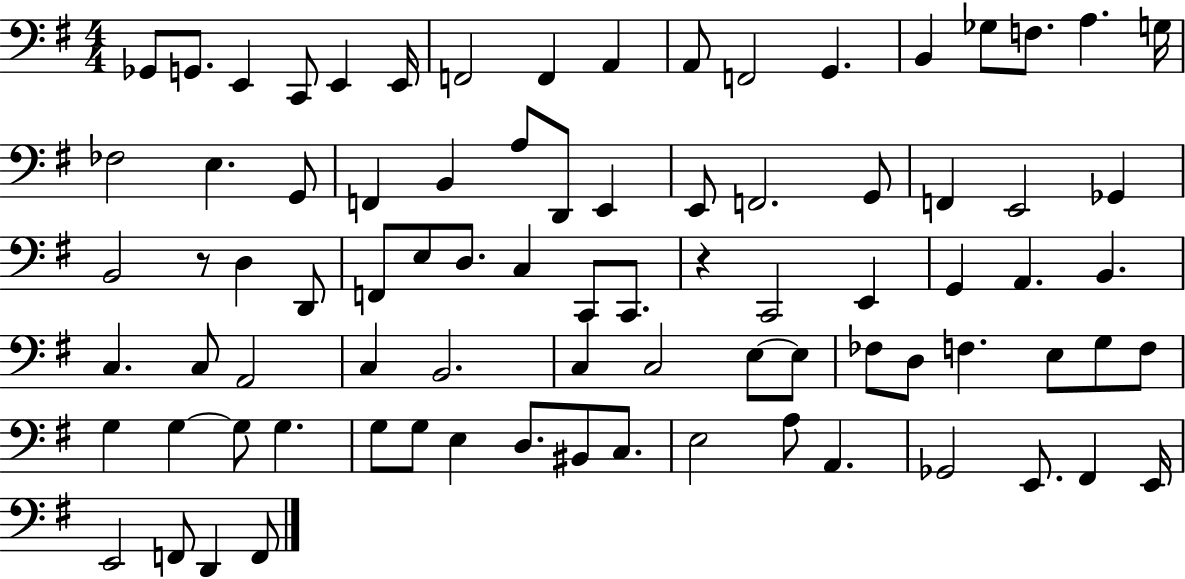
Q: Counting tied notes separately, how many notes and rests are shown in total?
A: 83